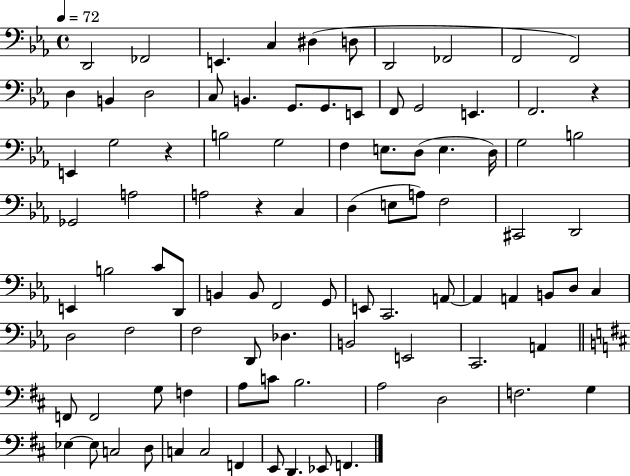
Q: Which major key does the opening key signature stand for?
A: Eb major